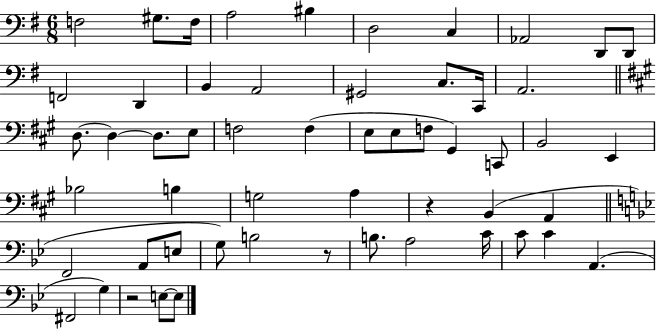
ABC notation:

X:1
T:
M:6/8
L:1/8
K:G clef=bass
=F,4 ^G,3/2 =F,/2 | A,4 ^B,2 | D,4 C,2 | _A,,4 D,, D,, |
=F,,4 D,,2 | B,,2 A,,4 | ^G,,4 C,3/2 C,,/2 | A,,6 ||
K:A clef=bass
D,3/2- D,2- D,3/2 E, | =F,4 (=F,2 | E, E, =F, G,,2) =C,, | B,,4 E,,2 |
_B,4 =B,2 | =G,4 A,2 | z2 (B,,2 A,,2 ||
K:Bb clef=bass
F,,4 A,, =E, | G,) =B,4 z | =B,3/2 A,4 C/2 | C C2 (A,,3 |
^F,,4 G,2) | z4 =E,- =E, |]